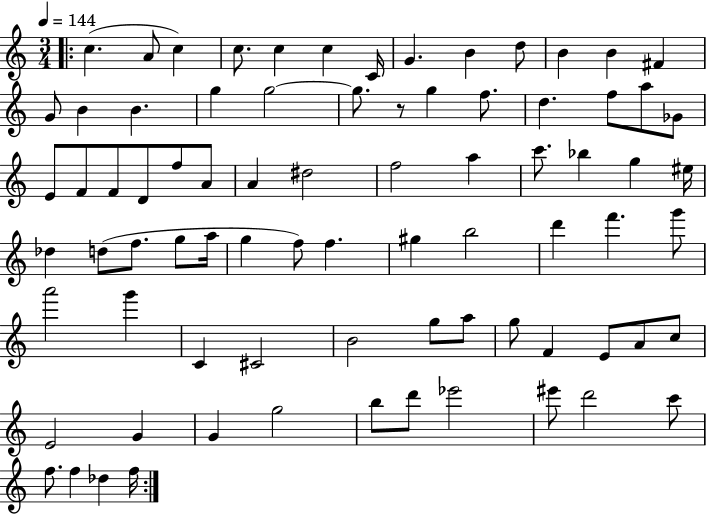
C5/q. A4/e C5/q C5/e. C5/q C5/q C4/s G4/q. B4/q D5/e B4/q B4/q F#4/q G4/e B4/q B4/q. G5/q G5/h G5/e. R/e G5/q F5/e. D5/q. F5/e A5/e Gb4/e E4/e F4/e F4/e D4/e F5/e A4/e A4/q D#5/h F5/h A5/q C6/e. Bb5/q G5/q E#5/s Db5/q D5/e F5/e. G5/e A5/s G5/q F5/e F5/q. G#5/q B5/h D6/q F6/q. G6/e A6/h G6/q C4/q C#4/h B4/h G5/e A5/e G5/e F4/q E4/e A4/e C5/e E4/h G4/q G4/q G5/h B5/e D6/e Eb6/h E#6/e D6/h C6/e F5/e. F5/q Db5/q F5/s